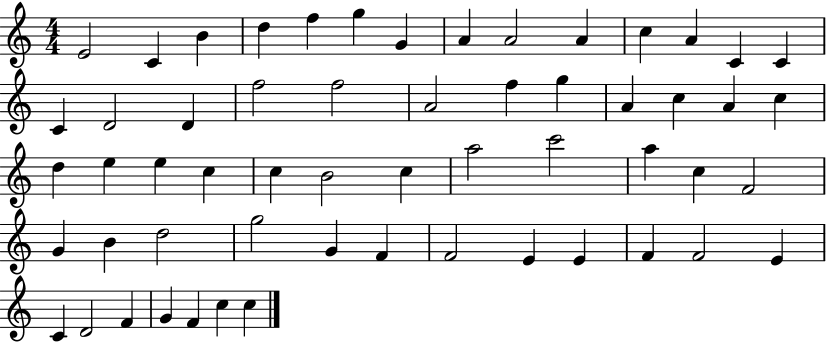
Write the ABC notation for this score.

X:1
T:
M:4/4
L:1/8
K:C
E4 C2 B2 | d2 f2 g2 G2 | A2 A4 A2 | c2 A2 C2 C2 |
C2 D4 D2 | f4 f4 | A4 f2 g2 | A2 c2 A2 c2 |
d2 e2 e2 c2 | c2 B4 c2 | a4 c'4 | a2 c2 F4 |
G2 B2 d4 | g4 G2 F2 | F4 E2 E2 | F2 F4 E2 |
C2 D4 F2 | G2 F2 c2 c2 |]